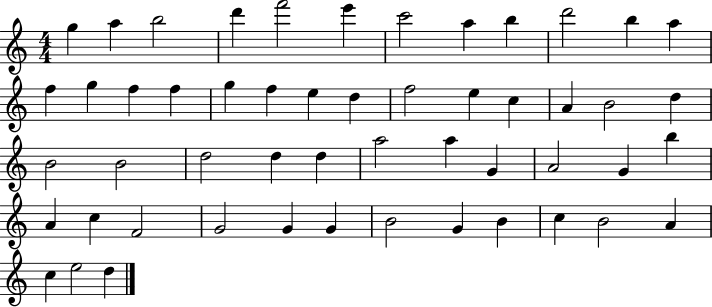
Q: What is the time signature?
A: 4/4